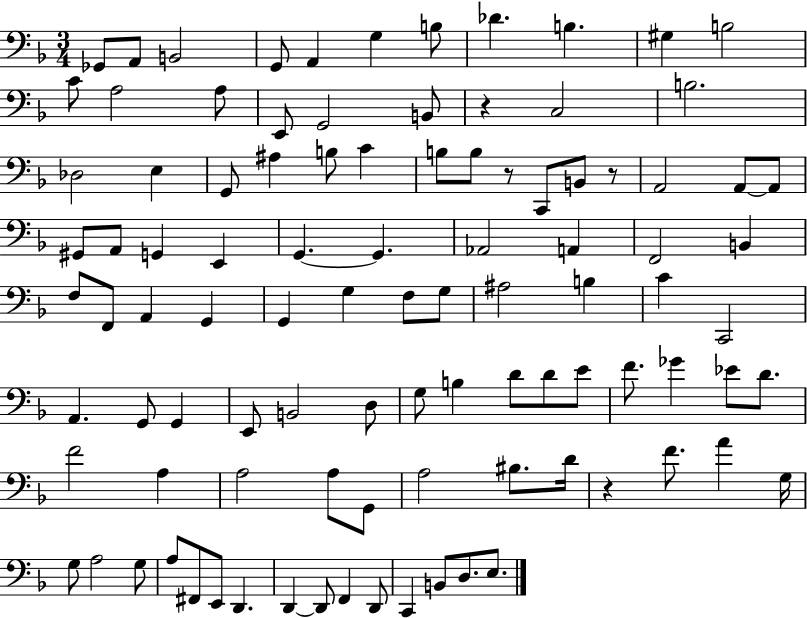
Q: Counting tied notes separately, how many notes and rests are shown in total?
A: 99